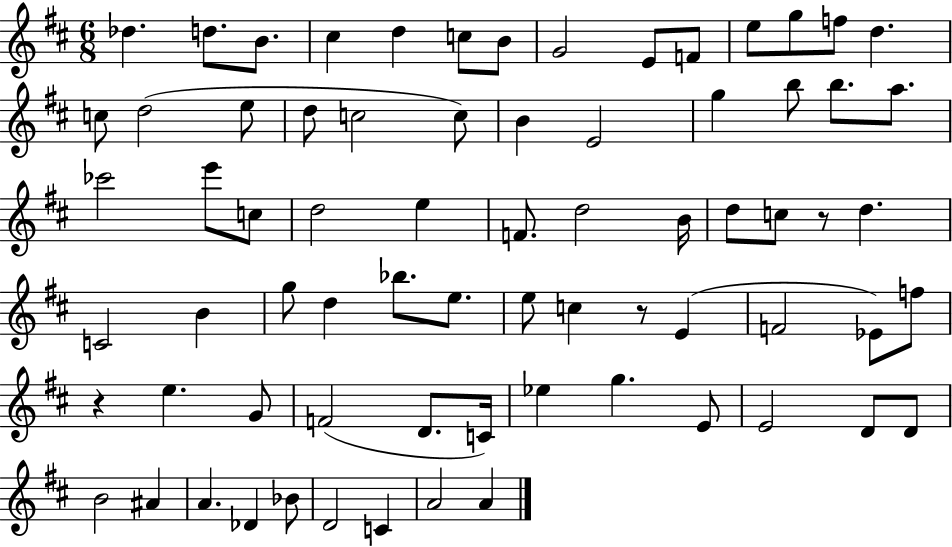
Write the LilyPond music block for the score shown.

{
  \clef treble
  \numericTimeSignature
  \time 6/8
  \key d \major
  des''4. d''8. b'8. | cis''4 d''4 c''8 b'8 | g'2 e'8 f'8 | e''8 g''8 f''8 d''4. | \break c''8 d''2( e''8 | d''8 c''2 c''8) | b'4 e'2 | g''4 b''8 b''8. a''8. | \break ces'''2 e'''8 c''8 | d''2 e''4 | f'8. d''2 b'16 | d''8 c''8 r8 d''4. | \break c'2 b'4 | g''8 d''4 bes''8. e''8. | e''8 c''4 r8 e'4( | f'2 ees'8) f''8 | \break r4 e''4. g'8 | f'2( d'8. c'16) | ees''4 g''4. e'8 | e'2 d'8 d'8 | \break b'2 ais'4 | a'4. des'4 bes'8 | d'2 c'4 | a'2 a'4 | \break \bar "|."
}